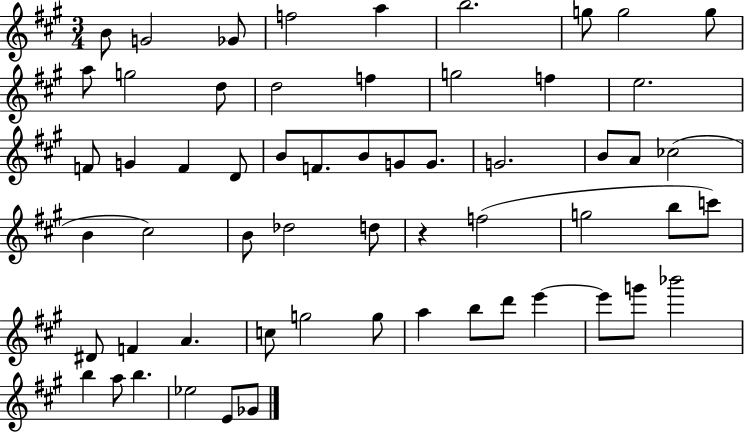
{
  \clef treble
  \numericTimeSignature
  \time 3/4
  \key a \major
  b'8 g'2 ges'8 | f''2 a''4 | b''2. | g''8 g''2 g''8 | \break a''8 g''2 d''8 | d''2 f''4 | g''2 f''4 | e''2. | \break f'8 g'4 f'4 d'8 | b'8 f'8. b'8 g'8 g'8. | g'2. | b'8 a'8 ces''2( | \break b'4 cis''2) | b'8 des''2 d''8 | r4 f''2( | g''2 b''8 c'''8) | \break dis'8 f'4 a'4. | c''8 g''2 g''8 | a''4 b''8 d'''8 e'''4~ | e'''8 g'''8 bes'''2 | \break b''4 a''8 b''4. | ees''2 e'8 ges'8 | \bar "|."
}